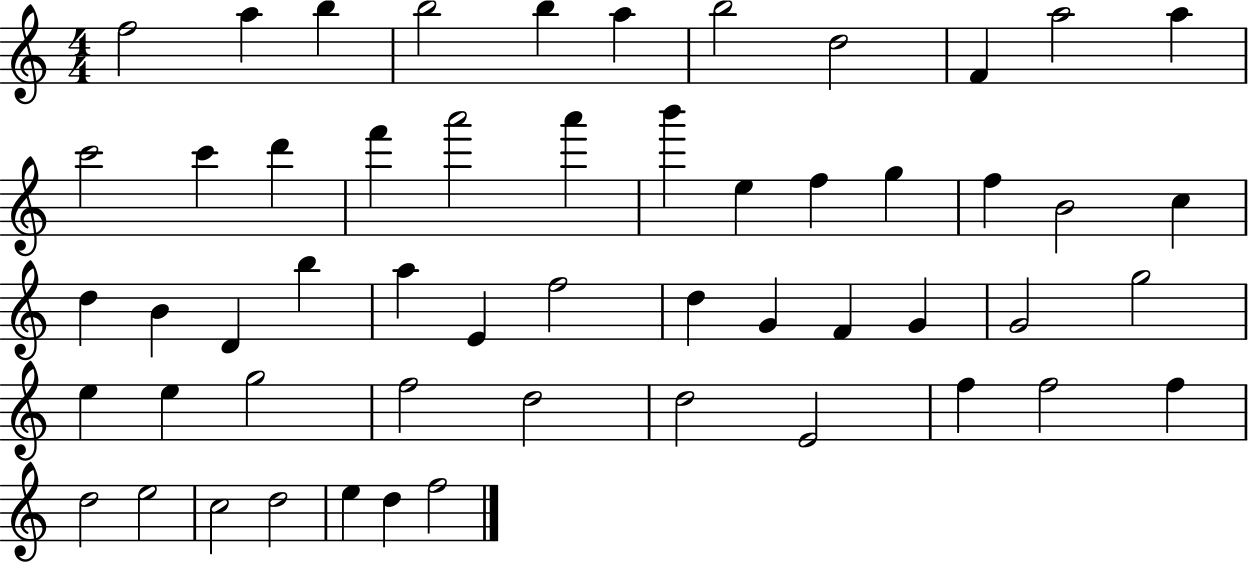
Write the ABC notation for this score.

X:1
T:
M:4/4
L:1/8
K:C
f4 a2 b2 | b4 b2 a2 | b4 d4 | F2 a4 a2 |
c'4 c'2 d'2 | f'2 a'4 a'2 | b'2 e2 f2 g2 | f2 B4 c2 |
d2 B2 D2 b2 | a2 E2 f4 | d2 G2 F2 G2 | G4 g4 |
e2 e2 g4 | f4 d4 | d4 E4 | f2 f4 f2 |
d4 e4 | c4 d4 | e2 d2 f4 |]